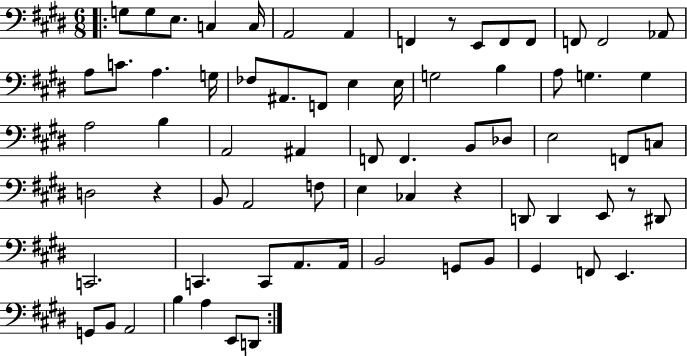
G3/e G3/e E3/e. C3/q C3/s A2/h A2/q F2/q R/e E2/e F2/e F2/e F2/e F2/h Ab2/e A3/e C4/e. A3/q. G3/s Fb3/e A#2/e. F2/e E3/q E3/s G3/h B3/q A3/e G3/q. G3/q A3/h B3/q A2/h A#2/q F2/e F2/q. B2/e Db3/e E3/h F2/e C3/e D3/h R/q B2/e A2/h F3/e E3/q Cb3/q R/q D2/e D2/q E2/e R/e D#2/e C2/h. C2/q. C2/e A2/e. A2/s B2/h G2/e B2/e G#2/q F2/e E2/q. G2/e B2/e A2/h B3/q A3/q E2/e D2/e